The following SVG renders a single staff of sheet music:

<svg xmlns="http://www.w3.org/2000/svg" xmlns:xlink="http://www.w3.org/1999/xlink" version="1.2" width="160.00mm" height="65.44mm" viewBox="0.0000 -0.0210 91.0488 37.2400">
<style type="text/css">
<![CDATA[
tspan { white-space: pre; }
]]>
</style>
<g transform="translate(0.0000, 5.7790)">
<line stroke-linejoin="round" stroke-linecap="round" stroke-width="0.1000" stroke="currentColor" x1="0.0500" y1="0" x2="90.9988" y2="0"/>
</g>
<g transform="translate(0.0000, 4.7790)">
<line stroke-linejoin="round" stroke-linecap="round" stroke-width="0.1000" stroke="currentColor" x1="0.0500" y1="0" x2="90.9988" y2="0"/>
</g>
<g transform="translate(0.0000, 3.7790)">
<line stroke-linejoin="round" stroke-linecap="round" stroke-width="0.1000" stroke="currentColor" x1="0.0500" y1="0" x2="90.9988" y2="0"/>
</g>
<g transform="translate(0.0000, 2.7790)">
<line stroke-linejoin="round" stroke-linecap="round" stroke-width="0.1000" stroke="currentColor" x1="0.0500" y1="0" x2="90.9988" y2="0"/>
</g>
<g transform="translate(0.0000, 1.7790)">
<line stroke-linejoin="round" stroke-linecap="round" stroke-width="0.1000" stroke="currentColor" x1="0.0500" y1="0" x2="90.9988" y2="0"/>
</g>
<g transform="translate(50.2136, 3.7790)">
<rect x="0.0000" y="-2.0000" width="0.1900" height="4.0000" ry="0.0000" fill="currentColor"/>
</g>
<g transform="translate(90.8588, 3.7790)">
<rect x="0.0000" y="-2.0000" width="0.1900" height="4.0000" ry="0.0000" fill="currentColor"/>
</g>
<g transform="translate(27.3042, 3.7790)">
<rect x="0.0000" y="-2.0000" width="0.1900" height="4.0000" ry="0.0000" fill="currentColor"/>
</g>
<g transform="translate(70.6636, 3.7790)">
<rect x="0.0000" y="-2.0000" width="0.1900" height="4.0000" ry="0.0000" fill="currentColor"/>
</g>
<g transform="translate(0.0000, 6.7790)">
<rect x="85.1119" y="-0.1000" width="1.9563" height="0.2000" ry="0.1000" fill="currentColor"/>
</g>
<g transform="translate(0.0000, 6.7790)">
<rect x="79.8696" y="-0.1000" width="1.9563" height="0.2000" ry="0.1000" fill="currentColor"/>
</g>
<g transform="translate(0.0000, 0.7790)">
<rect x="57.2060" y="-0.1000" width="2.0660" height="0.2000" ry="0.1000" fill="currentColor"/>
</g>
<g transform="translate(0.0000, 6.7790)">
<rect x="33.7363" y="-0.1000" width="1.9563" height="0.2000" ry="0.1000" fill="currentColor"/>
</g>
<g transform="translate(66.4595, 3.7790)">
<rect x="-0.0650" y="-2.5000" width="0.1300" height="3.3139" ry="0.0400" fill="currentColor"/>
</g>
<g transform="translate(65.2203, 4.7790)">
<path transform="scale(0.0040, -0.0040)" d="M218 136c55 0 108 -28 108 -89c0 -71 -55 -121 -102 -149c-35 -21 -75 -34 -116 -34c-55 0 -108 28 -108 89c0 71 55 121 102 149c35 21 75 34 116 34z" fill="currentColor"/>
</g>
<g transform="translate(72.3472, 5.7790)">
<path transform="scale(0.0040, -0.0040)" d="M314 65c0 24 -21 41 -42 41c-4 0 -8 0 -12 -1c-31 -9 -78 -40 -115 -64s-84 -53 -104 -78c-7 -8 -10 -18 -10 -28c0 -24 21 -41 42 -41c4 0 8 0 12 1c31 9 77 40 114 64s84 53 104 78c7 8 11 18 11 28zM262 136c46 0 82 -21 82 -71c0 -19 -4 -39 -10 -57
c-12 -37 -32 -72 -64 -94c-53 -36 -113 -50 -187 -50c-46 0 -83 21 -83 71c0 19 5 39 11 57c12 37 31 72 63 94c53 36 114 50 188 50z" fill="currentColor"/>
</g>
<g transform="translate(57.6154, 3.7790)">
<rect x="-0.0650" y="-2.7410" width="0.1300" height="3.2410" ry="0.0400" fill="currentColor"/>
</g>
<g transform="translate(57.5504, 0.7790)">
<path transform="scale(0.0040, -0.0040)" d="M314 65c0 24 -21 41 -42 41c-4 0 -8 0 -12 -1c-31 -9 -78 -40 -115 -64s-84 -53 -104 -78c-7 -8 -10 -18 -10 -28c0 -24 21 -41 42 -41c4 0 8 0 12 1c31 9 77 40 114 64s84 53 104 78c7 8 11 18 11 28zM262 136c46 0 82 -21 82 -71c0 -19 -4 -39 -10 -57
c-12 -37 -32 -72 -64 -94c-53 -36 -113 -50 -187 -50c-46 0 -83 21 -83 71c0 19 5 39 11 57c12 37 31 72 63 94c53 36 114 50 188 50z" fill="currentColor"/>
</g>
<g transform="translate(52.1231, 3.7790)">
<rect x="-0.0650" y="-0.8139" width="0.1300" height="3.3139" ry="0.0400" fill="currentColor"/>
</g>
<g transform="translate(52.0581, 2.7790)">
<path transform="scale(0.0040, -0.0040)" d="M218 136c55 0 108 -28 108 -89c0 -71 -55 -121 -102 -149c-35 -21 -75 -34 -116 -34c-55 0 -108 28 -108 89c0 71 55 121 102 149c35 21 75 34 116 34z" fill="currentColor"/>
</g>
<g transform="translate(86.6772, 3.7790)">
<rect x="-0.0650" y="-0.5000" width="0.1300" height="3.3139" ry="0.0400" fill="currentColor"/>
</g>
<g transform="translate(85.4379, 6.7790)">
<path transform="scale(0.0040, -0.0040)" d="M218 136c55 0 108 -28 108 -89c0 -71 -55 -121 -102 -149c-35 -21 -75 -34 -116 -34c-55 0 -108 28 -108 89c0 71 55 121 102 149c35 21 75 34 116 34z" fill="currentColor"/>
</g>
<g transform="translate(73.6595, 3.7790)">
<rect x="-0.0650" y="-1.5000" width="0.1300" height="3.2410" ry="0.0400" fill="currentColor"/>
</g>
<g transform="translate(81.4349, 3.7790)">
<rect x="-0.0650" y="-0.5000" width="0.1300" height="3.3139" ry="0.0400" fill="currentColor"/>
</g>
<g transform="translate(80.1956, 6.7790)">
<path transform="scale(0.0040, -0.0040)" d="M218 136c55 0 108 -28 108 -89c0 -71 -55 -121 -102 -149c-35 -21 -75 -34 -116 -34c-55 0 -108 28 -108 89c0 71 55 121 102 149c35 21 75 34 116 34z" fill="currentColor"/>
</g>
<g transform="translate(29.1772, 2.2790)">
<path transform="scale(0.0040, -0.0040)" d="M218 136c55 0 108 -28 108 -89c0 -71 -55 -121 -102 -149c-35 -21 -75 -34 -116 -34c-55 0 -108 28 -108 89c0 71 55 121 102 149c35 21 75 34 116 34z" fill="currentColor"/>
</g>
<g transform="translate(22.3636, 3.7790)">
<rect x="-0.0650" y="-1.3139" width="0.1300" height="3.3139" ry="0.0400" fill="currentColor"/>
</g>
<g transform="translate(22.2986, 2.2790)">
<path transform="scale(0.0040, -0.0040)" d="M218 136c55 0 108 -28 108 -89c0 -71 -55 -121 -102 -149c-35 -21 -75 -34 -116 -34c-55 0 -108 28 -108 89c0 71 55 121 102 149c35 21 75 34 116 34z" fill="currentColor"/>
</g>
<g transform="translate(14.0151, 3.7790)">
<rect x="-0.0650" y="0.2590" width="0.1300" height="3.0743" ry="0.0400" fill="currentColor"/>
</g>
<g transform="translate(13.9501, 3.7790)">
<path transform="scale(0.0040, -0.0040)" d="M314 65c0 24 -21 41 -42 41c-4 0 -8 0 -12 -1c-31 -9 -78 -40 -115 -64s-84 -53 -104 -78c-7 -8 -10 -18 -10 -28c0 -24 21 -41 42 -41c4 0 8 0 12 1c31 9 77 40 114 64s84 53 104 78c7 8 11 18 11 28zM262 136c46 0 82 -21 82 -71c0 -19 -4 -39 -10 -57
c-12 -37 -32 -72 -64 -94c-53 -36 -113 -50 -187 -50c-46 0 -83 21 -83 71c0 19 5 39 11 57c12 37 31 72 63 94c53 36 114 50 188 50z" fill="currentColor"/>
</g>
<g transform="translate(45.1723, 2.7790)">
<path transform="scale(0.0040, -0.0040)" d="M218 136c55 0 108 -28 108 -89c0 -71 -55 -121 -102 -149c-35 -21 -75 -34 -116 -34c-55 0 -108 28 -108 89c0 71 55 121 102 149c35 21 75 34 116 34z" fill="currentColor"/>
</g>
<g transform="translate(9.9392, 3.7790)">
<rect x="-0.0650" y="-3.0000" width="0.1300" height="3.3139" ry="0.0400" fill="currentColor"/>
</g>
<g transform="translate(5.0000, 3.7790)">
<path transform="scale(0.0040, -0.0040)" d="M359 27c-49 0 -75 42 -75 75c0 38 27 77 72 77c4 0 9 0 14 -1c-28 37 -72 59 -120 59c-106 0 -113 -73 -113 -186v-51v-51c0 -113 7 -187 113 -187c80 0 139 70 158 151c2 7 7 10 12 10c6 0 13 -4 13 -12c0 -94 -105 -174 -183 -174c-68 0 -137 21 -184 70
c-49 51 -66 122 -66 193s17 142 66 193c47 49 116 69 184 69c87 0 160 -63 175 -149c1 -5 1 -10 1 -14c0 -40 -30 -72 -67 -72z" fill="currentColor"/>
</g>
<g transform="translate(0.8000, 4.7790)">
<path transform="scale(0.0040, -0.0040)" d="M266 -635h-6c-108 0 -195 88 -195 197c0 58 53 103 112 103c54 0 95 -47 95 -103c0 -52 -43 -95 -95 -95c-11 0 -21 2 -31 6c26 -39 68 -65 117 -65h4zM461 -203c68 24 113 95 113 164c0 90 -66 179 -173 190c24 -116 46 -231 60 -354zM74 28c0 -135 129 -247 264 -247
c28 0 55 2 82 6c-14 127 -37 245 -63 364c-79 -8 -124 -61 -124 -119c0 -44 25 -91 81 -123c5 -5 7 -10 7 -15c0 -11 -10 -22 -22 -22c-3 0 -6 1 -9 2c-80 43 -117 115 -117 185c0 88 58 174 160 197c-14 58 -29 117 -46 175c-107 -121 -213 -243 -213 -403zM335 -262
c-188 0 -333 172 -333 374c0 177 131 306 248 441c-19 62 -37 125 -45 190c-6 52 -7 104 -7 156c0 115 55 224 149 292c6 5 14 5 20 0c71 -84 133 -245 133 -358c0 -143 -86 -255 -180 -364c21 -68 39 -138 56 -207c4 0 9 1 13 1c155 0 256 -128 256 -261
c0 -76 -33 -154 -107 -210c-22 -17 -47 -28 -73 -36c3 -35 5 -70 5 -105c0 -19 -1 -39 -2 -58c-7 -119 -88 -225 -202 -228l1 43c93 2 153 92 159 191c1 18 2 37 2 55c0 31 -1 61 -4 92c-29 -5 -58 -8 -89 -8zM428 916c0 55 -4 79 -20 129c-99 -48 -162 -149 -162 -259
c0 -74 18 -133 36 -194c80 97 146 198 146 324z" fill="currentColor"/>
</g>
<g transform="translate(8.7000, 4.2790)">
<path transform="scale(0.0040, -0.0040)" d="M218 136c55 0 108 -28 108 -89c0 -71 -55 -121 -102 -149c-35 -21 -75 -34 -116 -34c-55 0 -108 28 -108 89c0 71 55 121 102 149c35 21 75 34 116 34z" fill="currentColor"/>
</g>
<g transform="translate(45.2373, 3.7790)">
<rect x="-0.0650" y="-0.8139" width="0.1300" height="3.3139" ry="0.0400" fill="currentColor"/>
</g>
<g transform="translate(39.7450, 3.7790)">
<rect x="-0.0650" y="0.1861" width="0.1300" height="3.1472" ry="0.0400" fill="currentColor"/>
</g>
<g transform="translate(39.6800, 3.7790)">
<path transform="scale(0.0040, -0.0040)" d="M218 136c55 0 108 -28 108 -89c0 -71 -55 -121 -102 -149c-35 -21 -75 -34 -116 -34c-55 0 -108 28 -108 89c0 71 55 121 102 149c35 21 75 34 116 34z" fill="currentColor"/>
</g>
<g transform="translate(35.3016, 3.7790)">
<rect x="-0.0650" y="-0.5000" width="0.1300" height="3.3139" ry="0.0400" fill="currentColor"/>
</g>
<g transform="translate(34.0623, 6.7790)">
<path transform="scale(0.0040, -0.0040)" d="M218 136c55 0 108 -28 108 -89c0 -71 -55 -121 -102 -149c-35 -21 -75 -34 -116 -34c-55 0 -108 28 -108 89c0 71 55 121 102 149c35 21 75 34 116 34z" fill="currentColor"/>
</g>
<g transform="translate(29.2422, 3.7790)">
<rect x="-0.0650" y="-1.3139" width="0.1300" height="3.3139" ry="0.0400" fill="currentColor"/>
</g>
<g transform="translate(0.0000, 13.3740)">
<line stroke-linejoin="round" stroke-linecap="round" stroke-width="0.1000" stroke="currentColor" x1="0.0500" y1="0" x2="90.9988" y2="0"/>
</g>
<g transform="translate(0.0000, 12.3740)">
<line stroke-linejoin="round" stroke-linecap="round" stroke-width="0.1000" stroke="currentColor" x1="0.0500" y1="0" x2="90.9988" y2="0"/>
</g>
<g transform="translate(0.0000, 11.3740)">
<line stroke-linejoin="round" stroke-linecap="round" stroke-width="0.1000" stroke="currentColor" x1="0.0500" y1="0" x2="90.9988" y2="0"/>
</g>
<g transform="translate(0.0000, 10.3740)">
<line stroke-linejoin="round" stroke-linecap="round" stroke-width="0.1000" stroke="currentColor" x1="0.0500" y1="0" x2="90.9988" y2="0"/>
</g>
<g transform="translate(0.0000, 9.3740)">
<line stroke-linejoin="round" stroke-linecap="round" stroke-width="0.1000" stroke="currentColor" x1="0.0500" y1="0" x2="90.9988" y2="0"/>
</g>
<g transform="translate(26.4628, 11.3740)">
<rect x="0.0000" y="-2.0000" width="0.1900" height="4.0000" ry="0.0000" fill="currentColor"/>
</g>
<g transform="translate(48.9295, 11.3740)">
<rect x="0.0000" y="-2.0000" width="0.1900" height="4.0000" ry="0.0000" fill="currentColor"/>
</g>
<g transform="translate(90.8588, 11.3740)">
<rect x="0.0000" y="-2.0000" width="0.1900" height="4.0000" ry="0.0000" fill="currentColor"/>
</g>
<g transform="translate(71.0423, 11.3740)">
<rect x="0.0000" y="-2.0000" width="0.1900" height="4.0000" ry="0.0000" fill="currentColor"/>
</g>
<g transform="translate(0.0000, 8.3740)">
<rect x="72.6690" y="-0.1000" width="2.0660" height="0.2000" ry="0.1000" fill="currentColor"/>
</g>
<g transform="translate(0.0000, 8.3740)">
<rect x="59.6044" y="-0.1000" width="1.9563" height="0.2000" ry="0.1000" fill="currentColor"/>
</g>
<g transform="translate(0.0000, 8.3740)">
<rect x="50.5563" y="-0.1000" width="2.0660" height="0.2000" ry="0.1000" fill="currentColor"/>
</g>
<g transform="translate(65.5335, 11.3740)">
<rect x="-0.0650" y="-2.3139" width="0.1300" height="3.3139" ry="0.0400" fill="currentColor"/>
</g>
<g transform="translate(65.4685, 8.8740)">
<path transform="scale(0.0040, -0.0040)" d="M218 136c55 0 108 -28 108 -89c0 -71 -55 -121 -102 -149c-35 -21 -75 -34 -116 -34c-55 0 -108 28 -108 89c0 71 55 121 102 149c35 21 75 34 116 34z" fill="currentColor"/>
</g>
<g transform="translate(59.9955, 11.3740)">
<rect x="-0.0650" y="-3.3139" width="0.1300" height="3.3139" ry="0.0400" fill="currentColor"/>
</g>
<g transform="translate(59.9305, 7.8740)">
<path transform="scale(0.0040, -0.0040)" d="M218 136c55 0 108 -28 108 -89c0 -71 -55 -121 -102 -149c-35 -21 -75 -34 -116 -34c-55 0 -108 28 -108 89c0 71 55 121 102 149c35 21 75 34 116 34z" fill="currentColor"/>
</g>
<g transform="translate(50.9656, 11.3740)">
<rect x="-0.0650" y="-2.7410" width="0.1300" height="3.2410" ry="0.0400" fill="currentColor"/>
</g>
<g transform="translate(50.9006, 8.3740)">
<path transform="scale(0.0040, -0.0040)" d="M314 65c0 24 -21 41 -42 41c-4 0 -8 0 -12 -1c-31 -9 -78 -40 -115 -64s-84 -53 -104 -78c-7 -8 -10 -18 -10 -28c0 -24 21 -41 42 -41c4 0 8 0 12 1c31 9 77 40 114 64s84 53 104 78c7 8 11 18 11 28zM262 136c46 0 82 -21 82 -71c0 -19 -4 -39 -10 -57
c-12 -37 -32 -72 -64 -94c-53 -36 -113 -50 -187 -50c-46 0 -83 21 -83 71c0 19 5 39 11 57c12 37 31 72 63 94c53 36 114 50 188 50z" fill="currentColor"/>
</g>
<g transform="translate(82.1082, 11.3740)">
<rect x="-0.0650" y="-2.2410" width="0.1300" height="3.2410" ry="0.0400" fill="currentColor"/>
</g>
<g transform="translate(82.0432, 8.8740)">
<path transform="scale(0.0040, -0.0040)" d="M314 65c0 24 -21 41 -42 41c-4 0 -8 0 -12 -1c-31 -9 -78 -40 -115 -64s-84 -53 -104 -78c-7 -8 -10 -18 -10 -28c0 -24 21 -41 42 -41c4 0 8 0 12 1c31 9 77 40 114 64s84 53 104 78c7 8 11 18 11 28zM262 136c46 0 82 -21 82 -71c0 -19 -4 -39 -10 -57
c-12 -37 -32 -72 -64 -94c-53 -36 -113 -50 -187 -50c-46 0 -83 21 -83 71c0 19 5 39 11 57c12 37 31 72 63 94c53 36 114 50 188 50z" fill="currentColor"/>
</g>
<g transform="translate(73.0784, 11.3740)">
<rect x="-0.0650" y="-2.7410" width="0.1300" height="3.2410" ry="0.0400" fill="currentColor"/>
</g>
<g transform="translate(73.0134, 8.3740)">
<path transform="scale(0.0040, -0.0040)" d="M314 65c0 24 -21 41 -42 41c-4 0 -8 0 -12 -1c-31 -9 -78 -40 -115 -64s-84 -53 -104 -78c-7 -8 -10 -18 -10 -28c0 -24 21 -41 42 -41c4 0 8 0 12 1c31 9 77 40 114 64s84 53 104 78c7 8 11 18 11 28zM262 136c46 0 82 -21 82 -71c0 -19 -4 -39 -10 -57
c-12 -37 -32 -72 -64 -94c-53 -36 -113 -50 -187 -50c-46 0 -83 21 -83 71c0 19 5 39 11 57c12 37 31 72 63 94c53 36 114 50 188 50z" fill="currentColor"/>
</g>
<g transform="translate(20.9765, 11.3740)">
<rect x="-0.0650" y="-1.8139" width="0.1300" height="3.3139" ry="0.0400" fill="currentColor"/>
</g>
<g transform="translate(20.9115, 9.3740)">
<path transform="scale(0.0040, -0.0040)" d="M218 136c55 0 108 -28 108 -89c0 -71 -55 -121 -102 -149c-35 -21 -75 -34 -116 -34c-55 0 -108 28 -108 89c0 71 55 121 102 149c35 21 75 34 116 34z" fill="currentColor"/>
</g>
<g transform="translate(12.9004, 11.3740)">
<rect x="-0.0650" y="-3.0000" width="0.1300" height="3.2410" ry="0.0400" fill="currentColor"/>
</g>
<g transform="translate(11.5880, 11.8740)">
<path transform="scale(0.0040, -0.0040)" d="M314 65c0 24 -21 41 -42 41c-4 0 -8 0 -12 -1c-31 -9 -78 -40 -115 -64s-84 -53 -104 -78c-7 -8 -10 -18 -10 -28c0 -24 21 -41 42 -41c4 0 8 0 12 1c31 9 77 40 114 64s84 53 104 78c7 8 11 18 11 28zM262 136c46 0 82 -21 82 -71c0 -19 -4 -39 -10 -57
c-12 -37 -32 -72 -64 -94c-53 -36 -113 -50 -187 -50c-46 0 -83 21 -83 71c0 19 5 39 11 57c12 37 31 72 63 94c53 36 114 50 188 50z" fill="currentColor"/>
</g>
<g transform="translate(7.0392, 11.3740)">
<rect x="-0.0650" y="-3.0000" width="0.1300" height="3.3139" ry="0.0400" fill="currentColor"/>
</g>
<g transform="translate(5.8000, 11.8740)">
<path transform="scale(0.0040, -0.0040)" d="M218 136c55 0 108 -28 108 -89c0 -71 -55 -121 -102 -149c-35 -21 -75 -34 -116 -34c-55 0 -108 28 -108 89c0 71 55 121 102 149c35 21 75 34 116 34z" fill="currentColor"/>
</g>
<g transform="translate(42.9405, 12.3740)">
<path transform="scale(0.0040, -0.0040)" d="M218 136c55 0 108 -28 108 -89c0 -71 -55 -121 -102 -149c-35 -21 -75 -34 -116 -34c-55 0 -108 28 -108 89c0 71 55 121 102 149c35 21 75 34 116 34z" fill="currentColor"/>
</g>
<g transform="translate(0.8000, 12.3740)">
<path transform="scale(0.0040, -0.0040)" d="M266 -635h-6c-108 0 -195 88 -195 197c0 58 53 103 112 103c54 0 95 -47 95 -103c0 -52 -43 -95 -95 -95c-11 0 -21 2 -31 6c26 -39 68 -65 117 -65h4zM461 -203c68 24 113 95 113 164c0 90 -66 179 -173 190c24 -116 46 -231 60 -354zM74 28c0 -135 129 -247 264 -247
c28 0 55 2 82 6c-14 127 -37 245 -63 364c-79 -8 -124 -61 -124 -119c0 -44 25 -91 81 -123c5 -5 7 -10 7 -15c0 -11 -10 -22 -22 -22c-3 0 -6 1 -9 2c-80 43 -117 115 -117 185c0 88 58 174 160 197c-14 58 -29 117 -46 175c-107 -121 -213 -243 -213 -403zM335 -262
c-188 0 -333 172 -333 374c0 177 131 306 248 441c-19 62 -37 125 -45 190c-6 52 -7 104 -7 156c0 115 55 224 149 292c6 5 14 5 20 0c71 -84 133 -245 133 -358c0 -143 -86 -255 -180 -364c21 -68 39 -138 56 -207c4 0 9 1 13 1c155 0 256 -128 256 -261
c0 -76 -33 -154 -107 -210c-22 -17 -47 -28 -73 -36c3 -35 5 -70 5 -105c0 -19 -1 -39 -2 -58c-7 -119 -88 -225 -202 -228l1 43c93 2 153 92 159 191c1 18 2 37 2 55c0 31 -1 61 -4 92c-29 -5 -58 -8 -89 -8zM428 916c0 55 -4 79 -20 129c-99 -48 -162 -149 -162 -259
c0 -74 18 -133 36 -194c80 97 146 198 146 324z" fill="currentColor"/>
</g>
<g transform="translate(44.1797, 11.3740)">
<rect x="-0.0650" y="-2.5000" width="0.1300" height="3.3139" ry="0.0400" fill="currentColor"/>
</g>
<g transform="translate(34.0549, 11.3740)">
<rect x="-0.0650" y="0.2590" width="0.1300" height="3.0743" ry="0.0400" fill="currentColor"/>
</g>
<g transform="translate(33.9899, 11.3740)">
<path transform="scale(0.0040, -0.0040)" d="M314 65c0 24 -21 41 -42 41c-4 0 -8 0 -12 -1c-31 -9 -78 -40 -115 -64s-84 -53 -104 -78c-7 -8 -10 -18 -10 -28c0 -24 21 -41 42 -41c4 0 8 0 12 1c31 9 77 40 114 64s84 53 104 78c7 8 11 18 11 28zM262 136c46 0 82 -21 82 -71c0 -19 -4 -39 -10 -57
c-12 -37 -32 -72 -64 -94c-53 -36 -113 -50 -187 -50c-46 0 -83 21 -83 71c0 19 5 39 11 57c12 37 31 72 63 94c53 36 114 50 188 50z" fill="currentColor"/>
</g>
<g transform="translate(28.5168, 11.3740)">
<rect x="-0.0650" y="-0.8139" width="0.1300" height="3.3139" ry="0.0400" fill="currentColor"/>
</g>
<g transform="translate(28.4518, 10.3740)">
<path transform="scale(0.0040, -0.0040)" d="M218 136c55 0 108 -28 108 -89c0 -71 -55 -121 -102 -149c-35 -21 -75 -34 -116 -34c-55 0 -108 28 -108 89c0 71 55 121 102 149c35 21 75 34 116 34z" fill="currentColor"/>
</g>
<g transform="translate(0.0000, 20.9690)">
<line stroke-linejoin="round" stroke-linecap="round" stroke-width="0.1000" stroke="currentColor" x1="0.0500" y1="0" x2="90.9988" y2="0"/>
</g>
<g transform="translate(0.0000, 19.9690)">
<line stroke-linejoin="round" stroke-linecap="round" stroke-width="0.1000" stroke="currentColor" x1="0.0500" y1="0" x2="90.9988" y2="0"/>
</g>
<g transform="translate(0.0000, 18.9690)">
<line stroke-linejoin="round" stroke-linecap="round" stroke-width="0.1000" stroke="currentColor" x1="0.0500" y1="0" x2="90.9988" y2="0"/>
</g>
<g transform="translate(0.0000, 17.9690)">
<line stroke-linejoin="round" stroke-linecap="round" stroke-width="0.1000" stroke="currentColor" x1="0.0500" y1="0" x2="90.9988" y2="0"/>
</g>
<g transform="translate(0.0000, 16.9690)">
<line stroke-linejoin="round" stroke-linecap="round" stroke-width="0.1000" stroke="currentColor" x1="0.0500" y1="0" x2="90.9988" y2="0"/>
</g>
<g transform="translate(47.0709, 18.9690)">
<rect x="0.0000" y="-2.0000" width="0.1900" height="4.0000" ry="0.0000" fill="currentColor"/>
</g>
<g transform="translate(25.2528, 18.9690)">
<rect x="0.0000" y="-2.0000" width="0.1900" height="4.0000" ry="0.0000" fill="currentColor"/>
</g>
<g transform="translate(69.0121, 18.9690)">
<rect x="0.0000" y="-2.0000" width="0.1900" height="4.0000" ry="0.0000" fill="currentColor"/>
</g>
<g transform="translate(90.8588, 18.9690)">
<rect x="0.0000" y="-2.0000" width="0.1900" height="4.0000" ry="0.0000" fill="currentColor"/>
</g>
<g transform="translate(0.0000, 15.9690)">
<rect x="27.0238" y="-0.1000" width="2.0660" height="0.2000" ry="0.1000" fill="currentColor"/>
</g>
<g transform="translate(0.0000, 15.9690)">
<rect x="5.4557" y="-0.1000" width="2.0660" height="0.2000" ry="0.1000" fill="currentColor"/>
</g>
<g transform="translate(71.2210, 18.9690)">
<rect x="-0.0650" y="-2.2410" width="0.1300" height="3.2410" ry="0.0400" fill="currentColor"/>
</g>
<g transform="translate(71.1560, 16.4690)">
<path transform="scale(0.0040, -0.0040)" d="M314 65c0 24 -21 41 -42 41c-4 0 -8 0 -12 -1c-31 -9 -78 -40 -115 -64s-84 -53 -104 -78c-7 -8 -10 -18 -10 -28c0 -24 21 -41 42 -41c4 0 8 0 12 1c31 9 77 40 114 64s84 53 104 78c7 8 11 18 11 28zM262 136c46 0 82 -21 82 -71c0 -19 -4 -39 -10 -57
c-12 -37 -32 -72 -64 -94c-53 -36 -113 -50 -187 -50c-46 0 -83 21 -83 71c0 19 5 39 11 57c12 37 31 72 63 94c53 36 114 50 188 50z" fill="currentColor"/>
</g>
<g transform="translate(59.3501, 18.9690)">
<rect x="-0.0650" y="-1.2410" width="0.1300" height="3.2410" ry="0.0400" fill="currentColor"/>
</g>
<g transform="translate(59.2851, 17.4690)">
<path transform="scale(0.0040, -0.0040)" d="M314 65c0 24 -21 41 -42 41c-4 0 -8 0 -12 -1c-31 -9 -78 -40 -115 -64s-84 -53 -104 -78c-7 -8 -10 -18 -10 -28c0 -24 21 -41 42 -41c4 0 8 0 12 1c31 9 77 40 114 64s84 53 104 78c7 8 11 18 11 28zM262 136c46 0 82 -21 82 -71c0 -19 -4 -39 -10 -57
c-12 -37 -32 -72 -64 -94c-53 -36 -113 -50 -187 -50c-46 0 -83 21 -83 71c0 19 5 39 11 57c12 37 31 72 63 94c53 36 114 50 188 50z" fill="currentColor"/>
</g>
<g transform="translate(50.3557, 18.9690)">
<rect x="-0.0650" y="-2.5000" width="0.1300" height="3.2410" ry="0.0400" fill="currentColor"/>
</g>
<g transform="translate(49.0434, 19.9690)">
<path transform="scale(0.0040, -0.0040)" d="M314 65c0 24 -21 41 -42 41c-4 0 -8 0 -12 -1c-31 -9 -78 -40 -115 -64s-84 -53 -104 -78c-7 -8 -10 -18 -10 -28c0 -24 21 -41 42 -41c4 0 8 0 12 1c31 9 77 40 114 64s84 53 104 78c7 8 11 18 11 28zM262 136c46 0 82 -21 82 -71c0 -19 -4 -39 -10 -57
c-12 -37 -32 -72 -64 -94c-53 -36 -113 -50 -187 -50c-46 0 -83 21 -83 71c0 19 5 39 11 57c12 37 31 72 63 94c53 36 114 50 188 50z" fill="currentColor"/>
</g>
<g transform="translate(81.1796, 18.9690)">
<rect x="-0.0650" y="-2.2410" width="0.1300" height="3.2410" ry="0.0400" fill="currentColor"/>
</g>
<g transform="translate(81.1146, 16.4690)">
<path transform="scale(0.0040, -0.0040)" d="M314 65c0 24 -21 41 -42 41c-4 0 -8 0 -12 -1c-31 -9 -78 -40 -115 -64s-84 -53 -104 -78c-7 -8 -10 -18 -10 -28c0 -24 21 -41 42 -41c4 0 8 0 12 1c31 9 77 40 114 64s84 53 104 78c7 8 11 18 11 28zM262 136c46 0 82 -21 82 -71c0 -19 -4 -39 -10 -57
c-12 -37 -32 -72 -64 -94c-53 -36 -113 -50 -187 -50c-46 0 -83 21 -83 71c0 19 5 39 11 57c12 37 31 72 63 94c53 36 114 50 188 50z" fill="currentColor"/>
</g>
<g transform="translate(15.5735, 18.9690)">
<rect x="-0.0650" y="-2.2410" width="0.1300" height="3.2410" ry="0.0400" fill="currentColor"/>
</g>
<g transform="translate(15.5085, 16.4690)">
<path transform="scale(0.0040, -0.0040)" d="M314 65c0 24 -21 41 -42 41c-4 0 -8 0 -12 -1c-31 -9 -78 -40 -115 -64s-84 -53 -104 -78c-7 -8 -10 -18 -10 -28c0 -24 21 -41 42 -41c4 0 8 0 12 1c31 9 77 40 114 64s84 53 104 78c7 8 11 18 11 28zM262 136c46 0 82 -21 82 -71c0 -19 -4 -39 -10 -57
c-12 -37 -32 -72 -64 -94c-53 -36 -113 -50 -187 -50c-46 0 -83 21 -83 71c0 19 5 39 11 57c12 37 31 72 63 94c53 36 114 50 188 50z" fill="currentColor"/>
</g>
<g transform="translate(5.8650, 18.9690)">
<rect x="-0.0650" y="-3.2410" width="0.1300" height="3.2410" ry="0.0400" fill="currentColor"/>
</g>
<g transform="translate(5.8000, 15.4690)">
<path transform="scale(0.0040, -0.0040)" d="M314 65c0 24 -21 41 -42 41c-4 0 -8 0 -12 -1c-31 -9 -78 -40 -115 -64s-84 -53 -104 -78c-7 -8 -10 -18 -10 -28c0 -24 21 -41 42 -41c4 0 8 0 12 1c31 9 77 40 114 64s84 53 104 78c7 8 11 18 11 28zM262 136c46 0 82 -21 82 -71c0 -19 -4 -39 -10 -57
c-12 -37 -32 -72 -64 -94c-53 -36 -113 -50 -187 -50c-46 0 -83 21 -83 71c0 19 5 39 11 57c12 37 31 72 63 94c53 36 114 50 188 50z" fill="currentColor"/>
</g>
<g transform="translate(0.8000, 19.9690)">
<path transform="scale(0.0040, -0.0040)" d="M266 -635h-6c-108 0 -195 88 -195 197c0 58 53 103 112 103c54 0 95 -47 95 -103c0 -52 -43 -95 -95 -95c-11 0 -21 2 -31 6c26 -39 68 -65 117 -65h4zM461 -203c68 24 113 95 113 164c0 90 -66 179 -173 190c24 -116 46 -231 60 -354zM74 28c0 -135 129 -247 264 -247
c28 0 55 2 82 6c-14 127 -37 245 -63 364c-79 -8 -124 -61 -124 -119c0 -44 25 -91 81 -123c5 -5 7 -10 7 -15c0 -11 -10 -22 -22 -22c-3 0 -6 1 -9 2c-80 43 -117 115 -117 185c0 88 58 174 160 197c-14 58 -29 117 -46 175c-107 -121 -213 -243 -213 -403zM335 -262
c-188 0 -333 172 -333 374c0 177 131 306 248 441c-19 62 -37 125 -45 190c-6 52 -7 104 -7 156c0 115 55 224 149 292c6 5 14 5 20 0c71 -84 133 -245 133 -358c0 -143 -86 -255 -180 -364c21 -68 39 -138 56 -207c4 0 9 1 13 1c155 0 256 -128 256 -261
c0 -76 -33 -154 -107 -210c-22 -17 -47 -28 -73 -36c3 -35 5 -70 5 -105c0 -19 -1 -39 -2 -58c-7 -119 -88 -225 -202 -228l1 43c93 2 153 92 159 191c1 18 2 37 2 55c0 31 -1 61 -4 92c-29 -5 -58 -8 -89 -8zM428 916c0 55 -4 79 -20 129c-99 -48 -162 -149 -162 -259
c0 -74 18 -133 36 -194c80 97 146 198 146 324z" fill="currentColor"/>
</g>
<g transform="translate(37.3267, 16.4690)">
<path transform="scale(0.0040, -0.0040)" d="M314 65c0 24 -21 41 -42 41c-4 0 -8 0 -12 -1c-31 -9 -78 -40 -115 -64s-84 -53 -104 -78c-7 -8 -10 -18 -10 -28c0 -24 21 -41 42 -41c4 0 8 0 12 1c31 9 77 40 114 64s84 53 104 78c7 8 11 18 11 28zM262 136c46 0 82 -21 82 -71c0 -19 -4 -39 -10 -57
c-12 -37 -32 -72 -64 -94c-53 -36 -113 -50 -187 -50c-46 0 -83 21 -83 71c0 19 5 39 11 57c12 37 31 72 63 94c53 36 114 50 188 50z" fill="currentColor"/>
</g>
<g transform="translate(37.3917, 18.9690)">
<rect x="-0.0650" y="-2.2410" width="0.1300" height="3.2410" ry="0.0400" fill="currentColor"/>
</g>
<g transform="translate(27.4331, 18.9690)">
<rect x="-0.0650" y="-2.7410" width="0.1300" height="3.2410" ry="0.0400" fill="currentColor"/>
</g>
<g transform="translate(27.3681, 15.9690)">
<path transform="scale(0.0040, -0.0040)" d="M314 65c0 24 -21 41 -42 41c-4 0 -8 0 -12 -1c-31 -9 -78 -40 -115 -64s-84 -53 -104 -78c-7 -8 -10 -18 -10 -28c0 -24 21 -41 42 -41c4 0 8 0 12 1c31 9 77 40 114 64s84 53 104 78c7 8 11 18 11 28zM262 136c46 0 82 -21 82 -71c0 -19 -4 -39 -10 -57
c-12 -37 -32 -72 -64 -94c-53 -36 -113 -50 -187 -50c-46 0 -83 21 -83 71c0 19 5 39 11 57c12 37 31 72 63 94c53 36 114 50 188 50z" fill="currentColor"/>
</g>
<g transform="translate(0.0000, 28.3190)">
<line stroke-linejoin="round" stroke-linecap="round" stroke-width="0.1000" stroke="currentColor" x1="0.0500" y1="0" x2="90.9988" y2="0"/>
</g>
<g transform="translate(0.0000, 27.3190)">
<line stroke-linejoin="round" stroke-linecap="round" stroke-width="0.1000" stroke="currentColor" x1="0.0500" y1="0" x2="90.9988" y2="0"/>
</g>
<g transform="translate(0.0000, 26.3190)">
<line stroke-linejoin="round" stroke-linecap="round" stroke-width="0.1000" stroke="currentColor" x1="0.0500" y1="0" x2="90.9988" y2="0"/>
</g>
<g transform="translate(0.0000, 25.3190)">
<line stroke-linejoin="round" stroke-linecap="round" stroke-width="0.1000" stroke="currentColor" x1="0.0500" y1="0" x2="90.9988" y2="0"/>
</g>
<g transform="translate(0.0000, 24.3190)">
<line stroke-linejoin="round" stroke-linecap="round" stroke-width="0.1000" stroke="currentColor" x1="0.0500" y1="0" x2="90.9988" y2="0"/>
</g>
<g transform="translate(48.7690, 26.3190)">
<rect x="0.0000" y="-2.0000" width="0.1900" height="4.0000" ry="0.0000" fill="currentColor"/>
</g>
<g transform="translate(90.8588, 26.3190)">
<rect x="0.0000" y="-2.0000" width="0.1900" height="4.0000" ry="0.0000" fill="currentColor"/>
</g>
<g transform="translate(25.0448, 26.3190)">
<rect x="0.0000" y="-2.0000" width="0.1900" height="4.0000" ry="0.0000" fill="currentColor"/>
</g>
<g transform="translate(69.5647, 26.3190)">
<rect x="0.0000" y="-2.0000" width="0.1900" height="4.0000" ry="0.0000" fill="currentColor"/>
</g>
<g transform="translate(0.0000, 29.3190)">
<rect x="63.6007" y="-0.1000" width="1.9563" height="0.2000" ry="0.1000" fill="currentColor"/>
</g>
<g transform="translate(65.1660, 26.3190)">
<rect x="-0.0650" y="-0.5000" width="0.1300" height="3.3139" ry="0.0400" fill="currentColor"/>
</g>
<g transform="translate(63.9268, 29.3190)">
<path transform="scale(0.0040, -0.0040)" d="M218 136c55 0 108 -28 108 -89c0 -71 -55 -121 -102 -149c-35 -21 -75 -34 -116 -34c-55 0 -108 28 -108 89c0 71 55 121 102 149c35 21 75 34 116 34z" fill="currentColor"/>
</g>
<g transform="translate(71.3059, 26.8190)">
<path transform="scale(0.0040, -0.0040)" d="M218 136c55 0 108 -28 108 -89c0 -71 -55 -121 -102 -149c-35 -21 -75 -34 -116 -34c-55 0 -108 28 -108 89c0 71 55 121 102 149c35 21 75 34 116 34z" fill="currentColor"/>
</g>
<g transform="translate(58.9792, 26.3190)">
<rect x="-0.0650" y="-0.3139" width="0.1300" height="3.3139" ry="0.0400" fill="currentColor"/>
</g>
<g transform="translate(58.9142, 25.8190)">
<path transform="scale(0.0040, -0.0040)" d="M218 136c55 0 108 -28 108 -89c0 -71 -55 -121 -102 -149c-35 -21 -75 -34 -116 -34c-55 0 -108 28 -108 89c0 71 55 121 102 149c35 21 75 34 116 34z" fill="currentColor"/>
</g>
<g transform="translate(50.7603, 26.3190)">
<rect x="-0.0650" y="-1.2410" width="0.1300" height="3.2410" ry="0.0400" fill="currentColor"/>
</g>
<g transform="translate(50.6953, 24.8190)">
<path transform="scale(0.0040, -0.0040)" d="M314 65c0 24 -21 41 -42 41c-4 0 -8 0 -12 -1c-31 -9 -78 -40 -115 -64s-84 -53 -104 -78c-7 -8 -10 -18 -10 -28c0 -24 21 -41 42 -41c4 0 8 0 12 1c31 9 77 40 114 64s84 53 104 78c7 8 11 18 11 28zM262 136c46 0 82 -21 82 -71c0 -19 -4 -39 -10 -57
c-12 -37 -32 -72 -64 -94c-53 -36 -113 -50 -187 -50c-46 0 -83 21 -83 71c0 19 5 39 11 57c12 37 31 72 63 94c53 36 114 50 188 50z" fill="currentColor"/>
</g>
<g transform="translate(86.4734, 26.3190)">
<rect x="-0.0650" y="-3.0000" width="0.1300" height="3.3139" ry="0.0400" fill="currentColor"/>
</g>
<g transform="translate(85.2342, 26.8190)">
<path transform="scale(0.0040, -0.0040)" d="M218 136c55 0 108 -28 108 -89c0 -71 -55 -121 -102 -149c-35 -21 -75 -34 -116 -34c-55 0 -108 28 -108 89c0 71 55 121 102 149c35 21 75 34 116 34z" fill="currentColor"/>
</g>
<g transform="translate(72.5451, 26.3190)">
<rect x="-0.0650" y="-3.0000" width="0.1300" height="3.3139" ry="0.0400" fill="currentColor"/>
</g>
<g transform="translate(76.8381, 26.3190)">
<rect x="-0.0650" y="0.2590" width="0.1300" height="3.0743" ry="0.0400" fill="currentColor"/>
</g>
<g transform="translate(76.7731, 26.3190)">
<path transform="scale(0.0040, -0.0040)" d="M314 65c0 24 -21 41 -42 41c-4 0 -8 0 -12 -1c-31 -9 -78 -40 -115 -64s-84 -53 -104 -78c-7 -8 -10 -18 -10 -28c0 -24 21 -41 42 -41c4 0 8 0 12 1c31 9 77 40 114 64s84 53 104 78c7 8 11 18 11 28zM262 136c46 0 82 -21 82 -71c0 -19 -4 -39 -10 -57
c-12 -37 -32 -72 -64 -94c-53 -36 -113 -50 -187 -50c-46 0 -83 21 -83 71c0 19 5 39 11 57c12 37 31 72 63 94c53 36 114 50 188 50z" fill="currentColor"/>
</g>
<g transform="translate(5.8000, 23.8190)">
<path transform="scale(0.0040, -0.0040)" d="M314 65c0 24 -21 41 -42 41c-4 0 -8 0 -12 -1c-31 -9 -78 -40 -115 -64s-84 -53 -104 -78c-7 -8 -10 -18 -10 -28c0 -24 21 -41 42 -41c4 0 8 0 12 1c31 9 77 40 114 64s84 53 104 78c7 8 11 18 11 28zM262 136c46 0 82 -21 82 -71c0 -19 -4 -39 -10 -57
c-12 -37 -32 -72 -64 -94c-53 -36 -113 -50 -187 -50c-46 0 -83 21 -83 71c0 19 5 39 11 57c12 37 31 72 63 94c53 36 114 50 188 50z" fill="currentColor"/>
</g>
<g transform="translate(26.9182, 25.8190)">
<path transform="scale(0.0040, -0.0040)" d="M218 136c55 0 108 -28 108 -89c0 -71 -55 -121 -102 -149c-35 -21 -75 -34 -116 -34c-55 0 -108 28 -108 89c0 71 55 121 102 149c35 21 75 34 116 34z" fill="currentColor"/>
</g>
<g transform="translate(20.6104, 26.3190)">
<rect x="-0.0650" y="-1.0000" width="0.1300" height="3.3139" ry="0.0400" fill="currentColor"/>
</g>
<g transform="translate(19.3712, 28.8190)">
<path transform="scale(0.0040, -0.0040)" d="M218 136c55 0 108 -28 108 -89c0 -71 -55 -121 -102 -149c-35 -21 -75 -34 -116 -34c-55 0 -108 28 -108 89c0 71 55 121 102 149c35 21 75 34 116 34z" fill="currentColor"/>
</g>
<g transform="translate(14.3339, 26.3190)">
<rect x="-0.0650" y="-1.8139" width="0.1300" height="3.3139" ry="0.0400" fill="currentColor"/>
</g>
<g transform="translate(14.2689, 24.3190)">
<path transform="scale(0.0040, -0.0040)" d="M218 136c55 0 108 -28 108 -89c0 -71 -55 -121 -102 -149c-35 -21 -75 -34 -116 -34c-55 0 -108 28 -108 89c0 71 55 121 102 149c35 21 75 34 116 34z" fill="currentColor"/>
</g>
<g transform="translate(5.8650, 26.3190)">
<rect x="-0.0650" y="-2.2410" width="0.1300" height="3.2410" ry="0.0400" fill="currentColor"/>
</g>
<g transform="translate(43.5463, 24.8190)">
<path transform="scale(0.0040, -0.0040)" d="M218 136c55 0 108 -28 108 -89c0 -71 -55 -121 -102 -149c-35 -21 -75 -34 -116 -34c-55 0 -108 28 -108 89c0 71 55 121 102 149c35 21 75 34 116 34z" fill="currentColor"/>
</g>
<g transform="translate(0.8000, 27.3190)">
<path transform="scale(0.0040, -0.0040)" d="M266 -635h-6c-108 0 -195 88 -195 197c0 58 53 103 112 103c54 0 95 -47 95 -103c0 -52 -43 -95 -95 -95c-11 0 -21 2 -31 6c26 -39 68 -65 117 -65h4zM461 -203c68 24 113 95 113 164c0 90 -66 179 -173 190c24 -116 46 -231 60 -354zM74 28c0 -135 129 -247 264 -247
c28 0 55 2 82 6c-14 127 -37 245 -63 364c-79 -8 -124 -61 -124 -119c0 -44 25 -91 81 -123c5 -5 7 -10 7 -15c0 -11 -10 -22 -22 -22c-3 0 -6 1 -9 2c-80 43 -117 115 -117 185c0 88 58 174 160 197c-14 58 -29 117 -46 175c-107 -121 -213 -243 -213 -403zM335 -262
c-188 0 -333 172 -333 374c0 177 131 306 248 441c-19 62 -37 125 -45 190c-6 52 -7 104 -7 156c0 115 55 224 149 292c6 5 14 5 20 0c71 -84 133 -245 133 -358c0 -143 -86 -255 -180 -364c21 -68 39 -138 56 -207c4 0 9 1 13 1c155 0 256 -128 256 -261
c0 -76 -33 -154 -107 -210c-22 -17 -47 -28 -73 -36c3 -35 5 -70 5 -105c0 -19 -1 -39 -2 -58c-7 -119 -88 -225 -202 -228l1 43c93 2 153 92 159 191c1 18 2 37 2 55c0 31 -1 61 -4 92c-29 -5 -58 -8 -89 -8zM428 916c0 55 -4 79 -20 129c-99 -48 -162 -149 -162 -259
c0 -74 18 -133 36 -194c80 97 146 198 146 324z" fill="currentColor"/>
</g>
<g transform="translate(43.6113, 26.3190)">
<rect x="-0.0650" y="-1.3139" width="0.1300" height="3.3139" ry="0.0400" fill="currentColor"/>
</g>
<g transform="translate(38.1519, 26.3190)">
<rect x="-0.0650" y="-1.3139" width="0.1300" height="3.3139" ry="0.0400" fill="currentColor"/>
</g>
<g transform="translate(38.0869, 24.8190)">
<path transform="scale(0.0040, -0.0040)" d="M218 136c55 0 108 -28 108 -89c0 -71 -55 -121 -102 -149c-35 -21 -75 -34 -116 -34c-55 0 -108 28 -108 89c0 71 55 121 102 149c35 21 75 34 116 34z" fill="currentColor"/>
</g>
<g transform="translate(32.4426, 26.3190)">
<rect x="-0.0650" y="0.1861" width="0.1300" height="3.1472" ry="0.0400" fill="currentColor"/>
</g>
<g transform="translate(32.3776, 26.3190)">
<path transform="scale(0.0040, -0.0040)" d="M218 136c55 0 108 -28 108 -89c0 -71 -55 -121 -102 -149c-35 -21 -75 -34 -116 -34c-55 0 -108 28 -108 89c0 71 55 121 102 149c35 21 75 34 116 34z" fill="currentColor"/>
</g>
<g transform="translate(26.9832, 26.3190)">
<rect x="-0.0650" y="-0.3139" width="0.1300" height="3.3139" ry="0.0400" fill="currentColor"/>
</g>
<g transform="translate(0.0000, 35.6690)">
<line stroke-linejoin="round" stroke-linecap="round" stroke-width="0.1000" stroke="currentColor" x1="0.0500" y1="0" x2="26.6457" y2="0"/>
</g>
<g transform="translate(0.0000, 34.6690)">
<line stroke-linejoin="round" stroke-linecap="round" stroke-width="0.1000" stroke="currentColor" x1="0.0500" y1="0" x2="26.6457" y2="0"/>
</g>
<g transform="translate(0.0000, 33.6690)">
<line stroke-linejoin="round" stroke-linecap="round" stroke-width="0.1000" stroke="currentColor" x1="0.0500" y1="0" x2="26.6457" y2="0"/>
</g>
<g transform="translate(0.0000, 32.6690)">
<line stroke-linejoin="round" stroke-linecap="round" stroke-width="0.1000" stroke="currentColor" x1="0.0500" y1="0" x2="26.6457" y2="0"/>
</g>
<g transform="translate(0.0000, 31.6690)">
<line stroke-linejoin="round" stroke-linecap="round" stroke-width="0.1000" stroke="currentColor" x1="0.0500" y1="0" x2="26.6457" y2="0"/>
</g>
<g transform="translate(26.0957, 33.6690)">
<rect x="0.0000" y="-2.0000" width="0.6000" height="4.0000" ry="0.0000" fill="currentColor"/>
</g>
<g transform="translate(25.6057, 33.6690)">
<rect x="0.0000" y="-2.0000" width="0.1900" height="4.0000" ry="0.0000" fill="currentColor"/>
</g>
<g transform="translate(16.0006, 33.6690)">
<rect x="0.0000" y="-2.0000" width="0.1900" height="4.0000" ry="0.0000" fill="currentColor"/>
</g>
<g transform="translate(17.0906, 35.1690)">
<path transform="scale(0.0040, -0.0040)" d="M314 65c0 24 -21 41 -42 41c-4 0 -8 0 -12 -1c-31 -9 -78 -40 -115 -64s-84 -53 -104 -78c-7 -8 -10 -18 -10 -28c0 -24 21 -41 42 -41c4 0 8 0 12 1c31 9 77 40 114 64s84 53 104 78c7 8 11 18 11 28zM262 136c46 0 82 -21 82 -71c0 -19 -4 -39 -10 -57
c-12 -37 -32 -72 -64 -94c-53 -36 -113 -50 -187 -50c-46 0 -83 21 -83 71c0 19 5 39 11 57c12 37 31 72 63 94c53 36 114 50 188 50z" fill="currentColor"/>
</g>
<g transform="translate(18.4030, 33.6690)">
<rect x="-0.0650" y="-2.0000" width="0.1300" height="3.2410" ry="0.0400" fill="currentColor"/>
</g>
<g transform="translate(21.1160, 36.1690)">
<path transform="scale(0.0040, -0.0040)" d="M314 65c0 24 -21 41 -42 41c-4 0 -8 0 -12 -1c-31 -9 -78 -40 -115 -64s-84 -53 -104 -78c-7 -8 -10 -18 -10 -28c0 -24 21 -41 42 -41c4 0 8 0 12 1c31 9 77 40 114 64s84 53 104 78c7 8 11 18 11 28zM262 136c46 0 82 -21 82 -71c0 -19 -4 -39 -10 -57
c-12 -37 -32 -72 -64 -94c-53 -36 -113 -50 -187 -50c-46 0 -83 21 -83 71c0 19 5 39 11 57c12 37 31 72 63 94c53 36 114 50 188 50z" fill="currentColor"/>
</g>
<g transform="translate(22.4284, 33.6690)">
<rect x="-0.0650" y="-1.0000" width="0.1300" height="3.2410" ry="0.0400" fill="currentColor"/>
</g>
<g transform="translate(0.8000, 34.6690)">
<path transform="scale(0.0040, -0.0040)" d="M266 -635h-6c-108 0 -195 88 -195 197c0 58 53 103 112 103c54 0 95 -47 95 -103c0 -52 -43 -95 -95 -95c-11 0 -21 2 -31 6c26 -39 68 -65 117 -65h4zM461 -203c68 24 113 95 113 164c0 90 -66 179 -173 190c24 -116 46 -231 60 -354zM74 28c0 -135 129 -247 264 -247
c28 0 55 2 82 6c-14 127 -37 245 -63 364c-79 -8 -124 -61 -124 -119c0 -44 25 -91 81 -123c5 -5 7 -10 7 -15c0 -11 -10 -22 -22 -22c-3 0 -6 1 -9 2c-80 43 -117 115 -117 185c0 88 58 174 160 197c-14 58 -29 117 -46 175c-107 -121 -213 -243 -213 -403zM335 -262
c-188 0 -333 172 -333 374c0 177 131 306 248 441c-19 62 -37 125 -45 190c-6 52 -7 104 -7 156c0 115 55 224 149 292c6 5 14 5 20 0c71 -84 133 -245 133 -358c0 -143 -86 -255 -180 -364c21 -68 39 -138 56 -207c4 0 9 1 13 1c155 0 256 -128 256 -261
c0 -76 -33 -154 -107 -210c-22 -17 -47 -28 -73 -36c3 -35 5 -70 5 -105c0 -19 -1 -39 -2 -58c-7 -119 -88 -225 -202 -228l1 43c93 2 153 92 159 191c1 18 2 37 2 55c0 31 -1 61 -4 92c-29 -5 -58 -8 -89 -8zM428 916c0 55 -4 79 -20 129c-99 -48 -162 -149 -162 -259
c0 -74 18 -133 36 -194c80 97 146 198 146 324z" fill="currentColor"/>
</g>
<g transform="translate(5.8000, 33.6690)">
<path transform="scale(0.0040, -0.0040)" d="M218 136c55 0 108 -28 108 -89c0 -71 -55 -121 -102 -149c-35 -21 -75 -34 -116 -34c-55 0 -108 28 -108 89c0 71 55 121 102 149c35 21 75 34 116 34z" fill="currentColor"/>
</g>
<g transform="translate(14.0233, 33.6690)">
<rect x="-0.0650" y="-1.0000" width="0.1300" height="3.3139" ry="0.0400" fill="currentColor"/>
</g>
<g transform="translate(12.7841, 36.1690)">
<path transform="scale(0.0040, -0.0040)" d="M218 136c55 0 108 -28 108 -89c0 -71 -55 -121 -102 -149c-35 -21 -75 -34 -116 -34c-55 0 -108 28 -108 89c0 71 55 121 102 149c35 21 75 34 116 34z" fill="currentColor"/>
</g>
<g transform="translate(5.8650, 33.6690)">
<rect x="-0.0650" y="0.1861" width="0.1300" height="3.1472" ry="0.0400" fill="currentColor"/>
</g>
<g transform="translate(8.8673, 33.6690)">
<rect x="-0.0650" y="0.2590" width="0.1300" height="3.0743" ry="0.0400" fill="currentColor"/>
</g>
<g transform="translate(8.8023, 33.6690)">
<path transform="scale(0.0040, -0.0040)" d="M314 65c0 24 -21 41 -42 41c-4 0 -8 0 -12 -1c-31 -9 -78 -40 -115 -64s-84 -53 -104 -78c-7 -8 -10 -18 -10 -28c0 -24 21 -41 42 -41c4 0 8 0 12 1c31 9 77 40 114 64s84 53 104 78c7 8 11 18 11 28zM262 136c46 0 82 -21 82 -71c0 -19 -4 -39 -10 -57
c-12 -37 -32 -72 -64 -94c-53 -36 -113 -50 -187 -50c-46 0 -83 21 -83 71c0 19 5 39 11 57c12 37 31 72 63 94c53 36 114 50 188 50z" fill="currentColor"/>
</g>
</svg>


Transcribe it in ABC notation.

X:1
T:
M:C
L:1/8
K:C
A2 B4 e2 | e2 C2 B2 d2 | d2 a4 G2 | E4 C2 C2 |
A2 A4 f2 | d2 B4 G2 | a4 b2 g2 | a4 g4 |
b4 g4 | a4 g4 | G4 e4 | g4 g4 |
g4 f2 D2 | c2 B2 e2 e2 | e4 c2 C2 | A2 B4 A2 |
B2 B4 D2 | F4 D4 |]